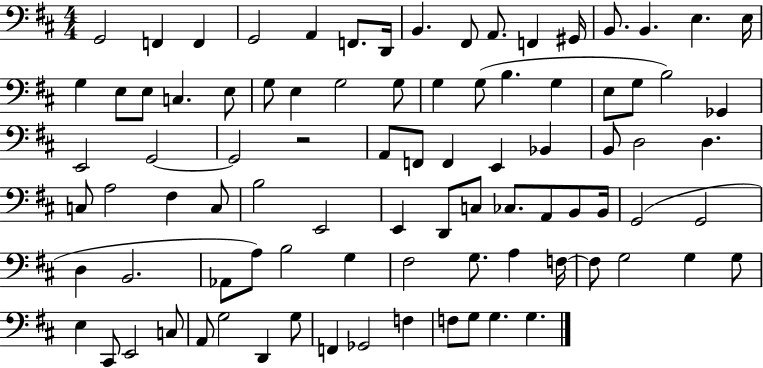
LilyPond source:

{
  \clef bass
  \numericTimeSignature
  \time 4/4
  \key d \major
  g,2 f,4 f,4 | g,2 a,4 f,8. d,16 | b,4. fis,8 a,8. f,4 gis,16 | b,8. b,4. e4. e16 | \break g4 e8 e8 c4. e8 | g8 e4 g2 g8 | g4 g8( b4. g4 | e8 g8 b2) ges,4 | \break e,2 g,2~ | g,2 r2 | a,8 f,8 f,4 e,4 bes,4 | b,8 d2 d4. | \break c8 a2 fis4 c8 | b2 e,2 | e,4 d,8 c8 ces8. a,8 b,8 b,16 | g,2( g,2 | \break d4 b,2. | aes,8 a8) b2 g4 | fis2 g8. a4 f16~ | f8 g2 g4 g8 | \break e4 cis,8 e,2 c8 | a,8 g2 d,4 g8 | f,4 ges,2 f4 | f8 g8 g4. g4. | \break \bar "|."
}